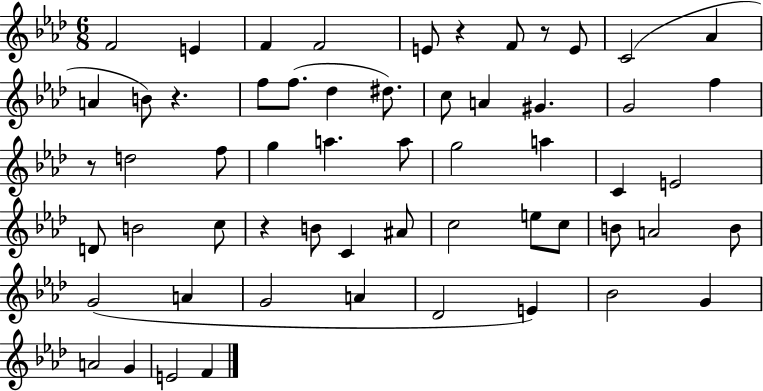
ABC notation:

X:1
T:
M:6/8
L:1/8
K:Ab
F4 =E2 | F2 F4 | =E z2 F z =E | (C4 A2 |
=A2 =B) z3 | f (f3/2 d2 ^d3/2) | c =A2 ^G3 | G4 f2 |
z =d4 f | g2 =a3 =a | g4 =a2 | C2 =E4 |
=D =B4 c | z2 =B C2 ^A | c4 =e c | =B =A4 =B |
(G4 =A2 | G4 =A2 | D4 =E2) | B4 G2 |
=A4 G2 | =E4 F2 |]